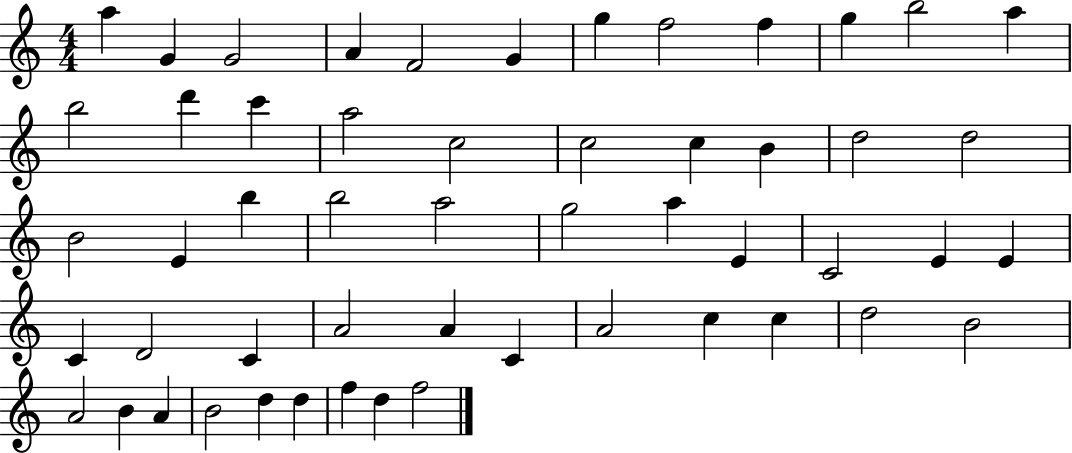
{
  \clef treble
  \numericTimeSignature
  \time 4/4
  \key c \major
  a''4 g'4 g'2 | a'4 f'2 g'4 | g''4 f''2 f''4 | g''4 b''2 a''4 | \break b''2 d'''4 c'''4 | a''2 c''2 | c''2 c''4 b'4 | d''2 d''2 | \break b'2 e'4 b''4 | b''2 a''2 | g''2 a''4 e'4 | c'2 e'4 e'4 | \break c'4 d'2 c'4 | a'2 a'4 c'4 | a'2 c''4 c''4 | d''2 b'2 | \break a'2 b'4 a'4 | b'2 d''4 d''4 | f''4 d''4 f''2 | \bar "|."
}